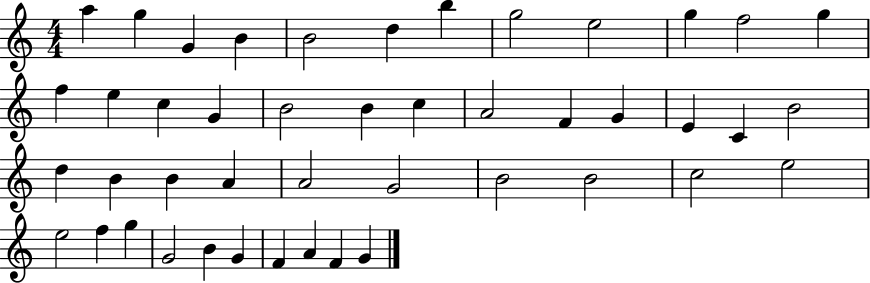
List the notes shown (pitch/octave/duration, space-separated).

A5/q G5/q G4/q B4/q B4/h D5/q B5/q G5/h E5/h G5/q F5/h G5/q F5/q E5/q C5/q G4/q B4/h B4/q C5/q A4/h F4/q G4/q E4/q C4/q B4/h D5/q B4/q B4/q A4/q A4/h G4/h B4/h B4/h C5/h E5/h E5/h F5/q G5/q G4/h B4/q G4/q F4/q A4/q F4/q G4/q